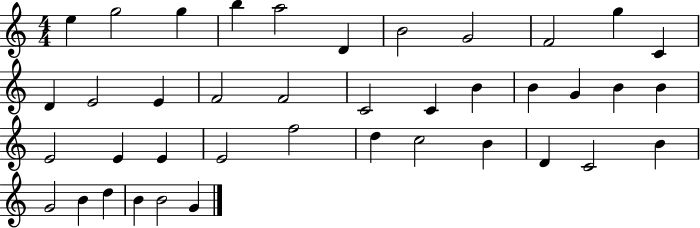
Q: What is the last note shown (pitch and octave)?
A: G4